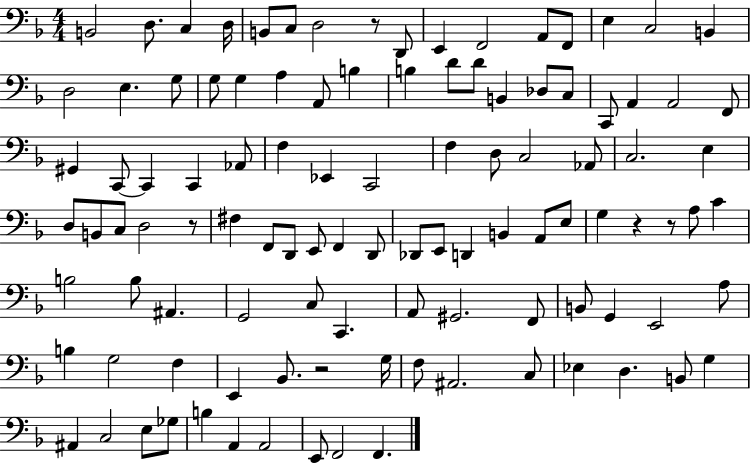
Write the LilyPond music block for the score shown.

{
  \clef bass
  \numericTimeSignature
  \time 4/4
  \key f \major
  b,2 d8. c4 d16 | b,8 c8 d2 r8 d,8 | e,4 f,2 a,8 f,8 | e4 c2 b,4 | \break d2 e4. g8 | g8 g4 a4 a,8 b4 | b4 d'8 d'8 b,4 des8 c8 | c,8 a,4 a,2 f,8 | \break gis,4 c,8~ c,4 c,4 aes,8 | f4 ees,4 c,2 | f4 d8 c2 aes,8 | c2. e4 | \break d8 b,8 c8 d2 r8 | fis4 f,8 d,8 e,8 f,4 d,8 | des,8 e,8 d,4 b,4 a,8 e8 | g4 r4 r8 a8 c'4 | \break b2 b8 ais,4. | g,2 c8 c,4. | a,8 gis,2. f,8 | b,8 g,4 e,2 a8 | \break b4 g2 f4 | e,4 bes,8. r2 g16 | f8 ais,2. c8 | ees4 d4. b,8 g4 | \break ais,4 c2 e8 ges8 | b4 a,4 a,2 | e,8 f,2 f,4. | \bar "|."
}